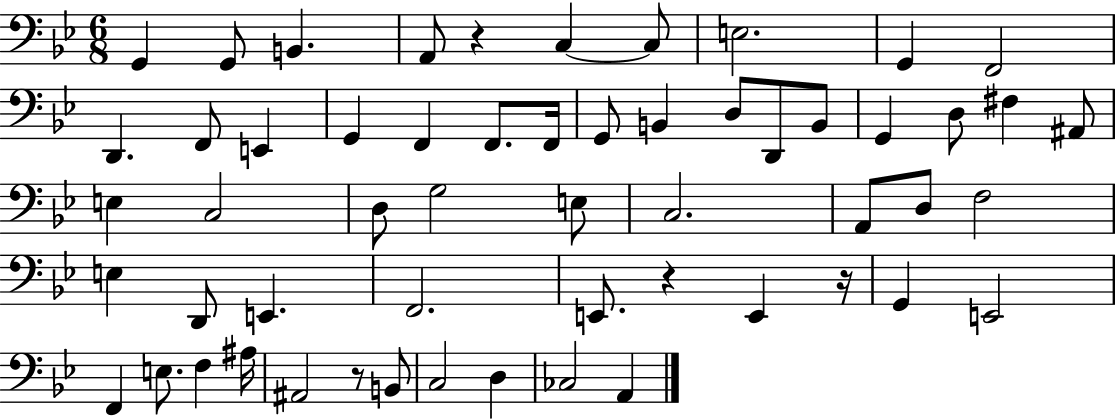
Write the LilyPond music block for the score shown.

{
  \clef bass
  \numericTimeSignature
  \time 6/8
  \key bes \major
  g,4 g,8 b,4. | a,8 r4 c4~ c8 | e2. | g,4 f,2 | \break d,4. f,8 e,4 | g,4 f,4 f,8. f,16 | g,8 b,4 d8 d,8 b,8 | g,4 d8 fis4 ais,8 | \break e4 c2 | d8 g2 e8 | c2. | a,8 d8 f2 | \break e4 d,8 e,4. | f,2. | e,8. r4 e,4 r16 | g,4 e,2 | \break f,4 e8. f4 ais16 | ais,2 r8 b,8 | c2 d4 | ces2 a,4 | \break \bar "|."
}